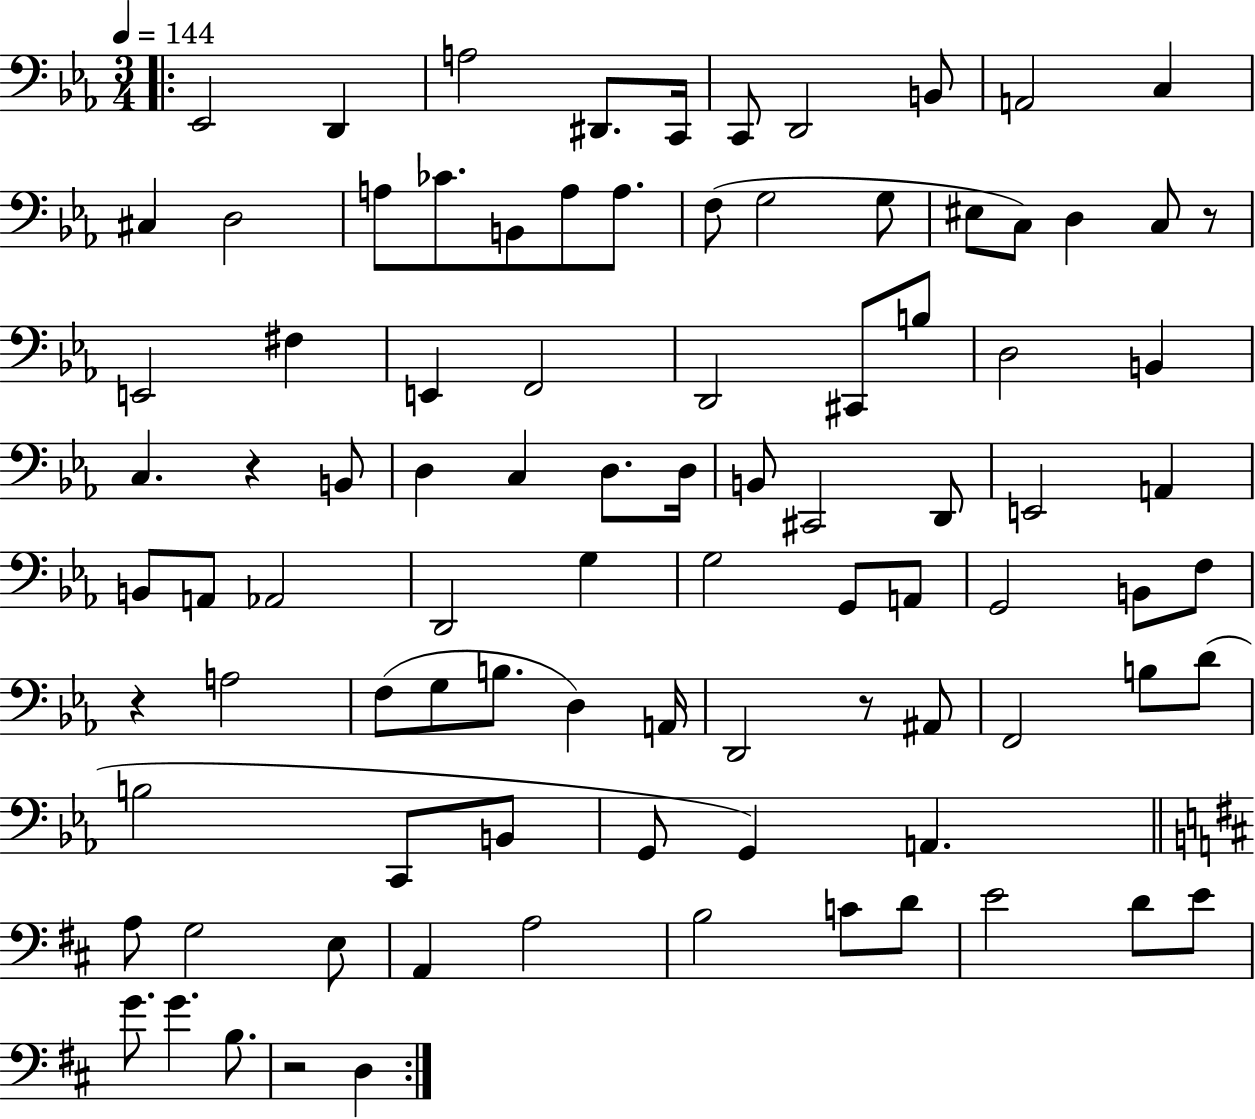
Eb2/h D2/q A3/h D#2/e. C2/s C2/e D2/h B2/e A2/h C3/q C#3/q D3/h A3/e Cb4/e. B2/e A3/e A3/e. F3/e G3/h G3/e E#3/e C3/e D3/q C3/e R/e E2/h F#3/q E2/q F2/h D2/h C#2/e B3/e D3/h B2/q C3/q. R/q B2/e D3/q C3/q D3/e. D3/s B2/e C#2/h D2/e E2/h A2/q B2/e A2/e Ab2/h D2/h G3/q G3/h G2/e A2/e G2/h B2/e F3/e R/q A3/h F3/e G3/e B3/e. D3/q A2/s D2/h R/e A#2/e F2/h B3/e D4/e B3/h C2/e B2/e G2/e G2/q A2/q. A3/e G3/h E3/e A2/q A3/h B3/h C4/e D4/e E4/h D4/e E4/e G4/e. G4/q. B3/e. R/h D3/q